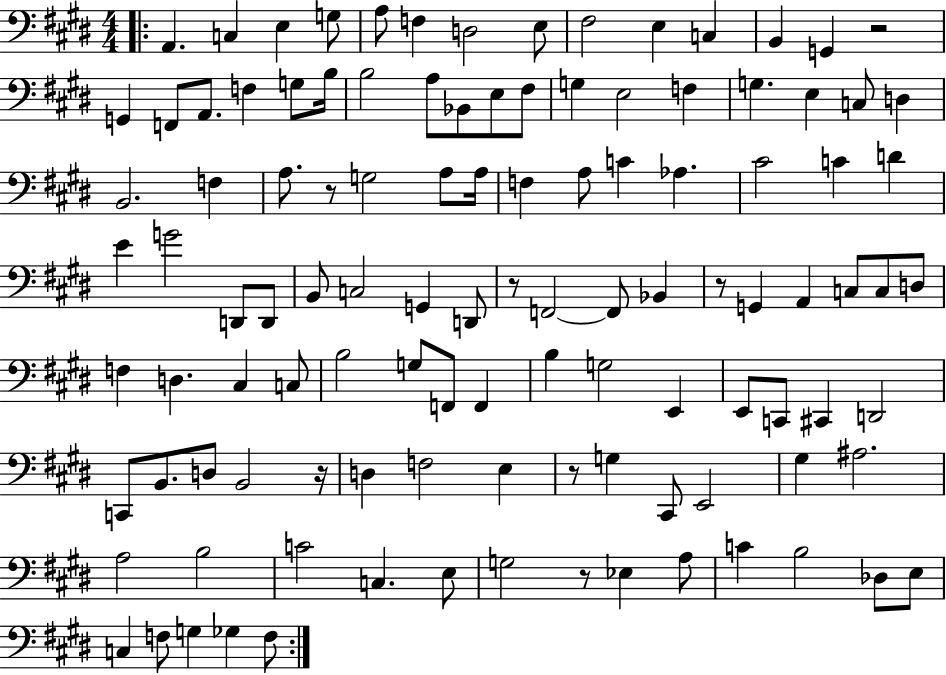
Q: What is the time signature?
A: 4/4